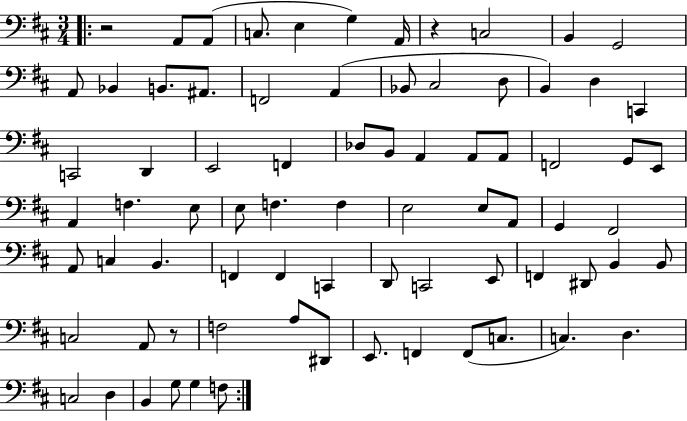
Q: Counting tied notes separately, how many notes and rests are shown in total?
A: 77